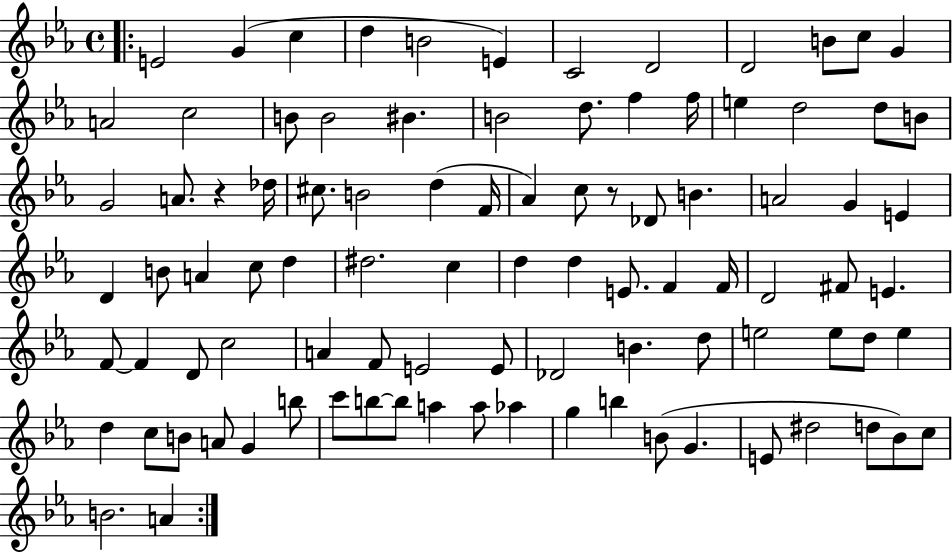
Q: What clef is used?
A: treble